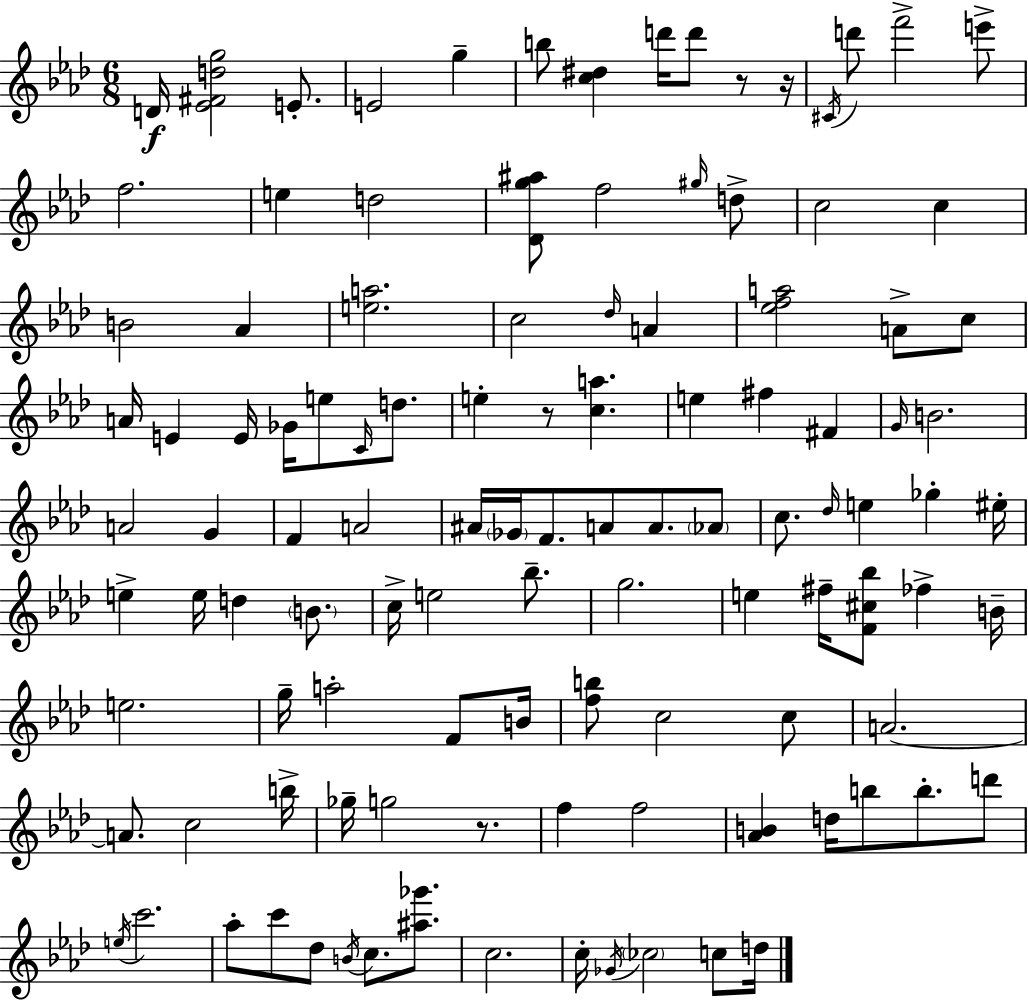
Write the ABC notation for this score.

X:1
T:
M:6/8
L:1/8
K:Fm
!f!=D/2 [E^F=dg]4 .=E3/2 | =E4 !tenuto!g2 | =b [c^d]2 =d'/2 =d' z z/2 | {/^C/2} =d' !accent!f'4 !accent!=e' |
f6 | =e2 =d4 | [Dg^a] f4 {^g/2} !accent!=d | c4 c2 |
=B4 A2 | [=e=a]6 | c4 {d/2} =A2 | [ef=a]4 !accent!=A c |
=A/2 =E2 =E/2 _G/2 =e {C/2} =d3/2 | .=e2 z [c=a]3 | =e2 ^f2 ^F2 | {G/2} =B6 |
=A4 G2 | F2 =A4 | ^A/2 _G/2 F3/2 =A =A3/2 _A | c3/2 {d/2} =e2 ._g2 .^e/2 |
!accent!=e2 =e/2 =d2 =B3/2 | !accent!c/2 =e4 !tenuto!b3/2 | g6 | =e2 !tenuto!^f/2 [=F^cb] !accent!_f2 !tenuto!=B/2 |
=e6 | !tenuto!g/2 .=a4 F =B/2 | [f=b] c4 c | =A6- |
=A3/2 c4 !accent!=b/2 | !tenuto!_g/2 =g4 z3/2 | f2 f4 | [A=B]2 =d/2 =b .=b3/2 =d' |
{/=e/2} c'6 | .a c' d {/=B/2} c3/2 [^a_g']3/2 | c6 | .c/2 {/_G/2} _c4 =c =d/2 |]